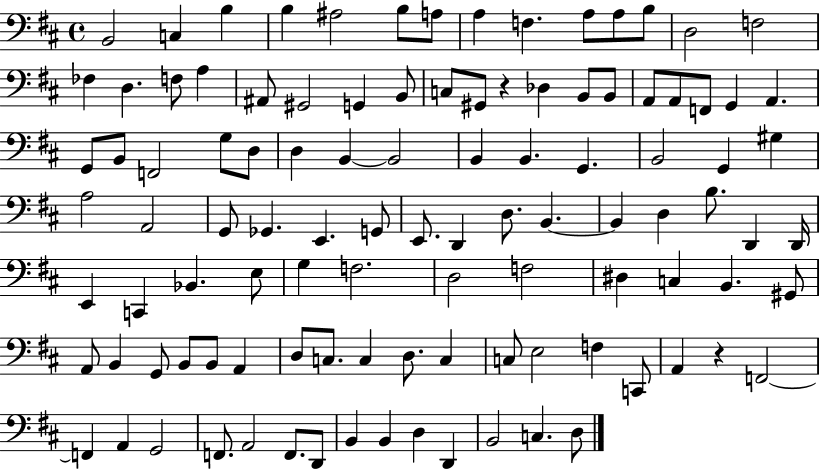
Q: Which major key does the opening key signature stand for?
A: D major